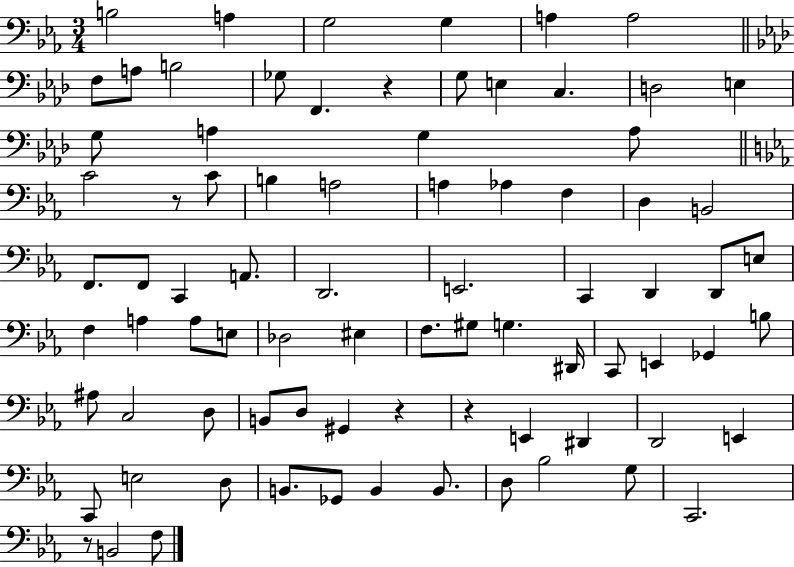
X:1
T:
M:3/4
L:1/8
K:Eb clef=bass
=B,4 =A,2 | G,4 G,2 | =A,2 =A,4 ||
K:Fm clef=bass
F, =A, =B,4 | _G, F,,3 z2 | G, =E,2 C,3 | =D,4 =E,2 |
G, =A,2 G,2 =A, ||
K:Eb clef=bass
C4 z C | =B,2 =A,4 | =A,2 _A,2 F,2 | D,2 =B,,4 |
F,,3/2 F,, C,,2 =A,,3/2 | D,,6 | =E,,6 | C,,2 D,,2 D,, =E, |
F,2 =A,2 =A, =E, | _D,4 ^E,2 | F,3/2 ^G, =G,3 ^D,,/2 | C,, =E,,2 _G,,2 =B, |
^A, C,4 D, | =B,, D, ^G,,2 z2 | z2 =E,,2 ^D,,2 | D,,4 =E,,2 |
C,, =E,4 D, | =B,,3/2 _G,, =B,,2 =B,,3/2 | D, B,4 G, | C,,6 |
z =B,,4 F, |]